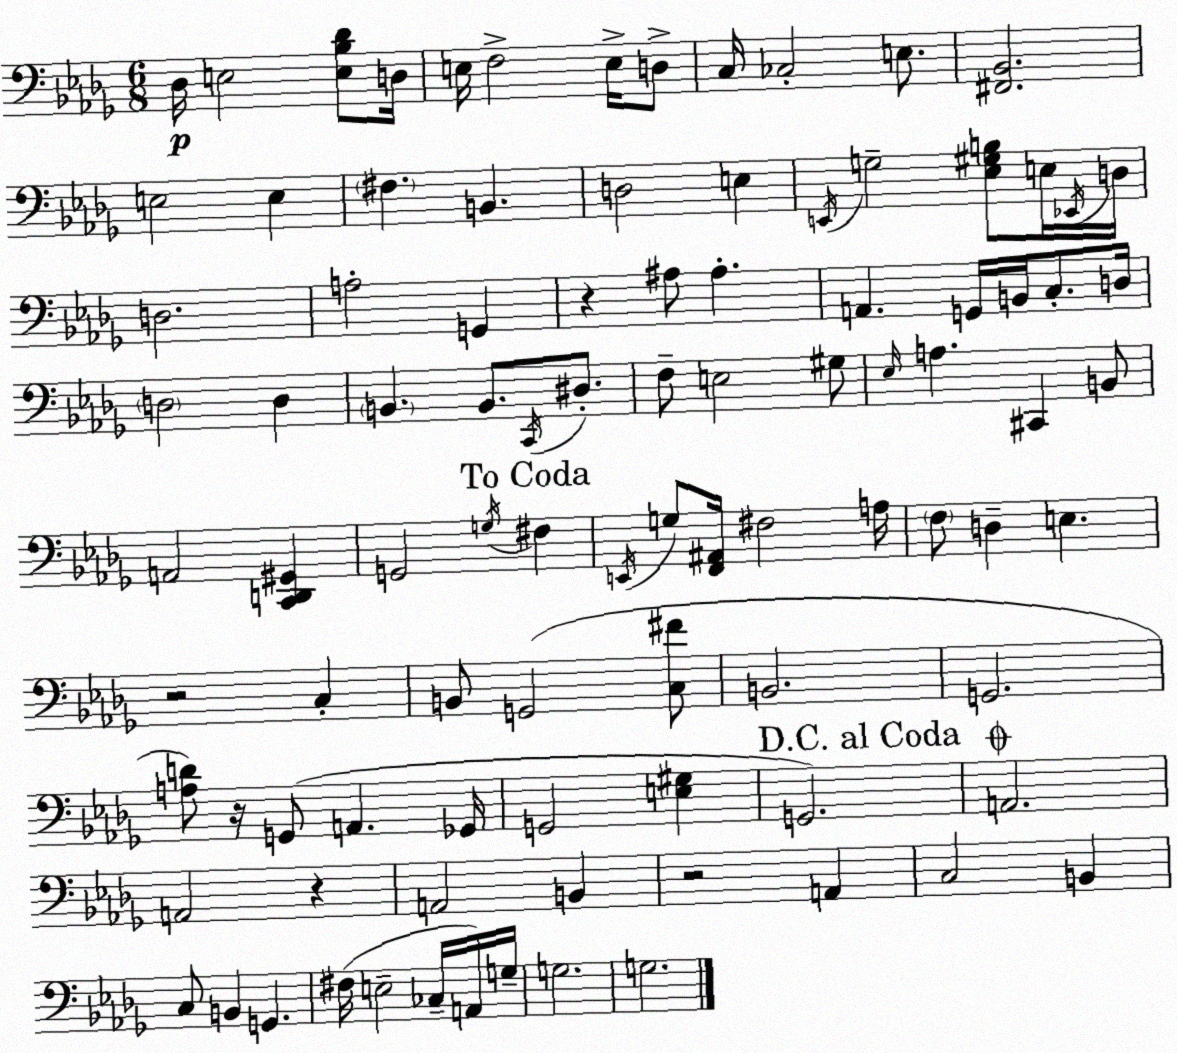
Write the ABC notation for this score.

X:1
T:
M:6/8
L:1/8
K:Bbm clef=bass
!p!D,/2 =E,4 [=E,B,D] =D,/2 | =E,/2 !accent!F,4 !accent!=E,/2 !accent!=D, | C,/2 ._C,4 =E,3/2 | [^F,,B,,]6 |
=E,4 =E,2 | ^F,3 =B,,3 | =D,4 =E,2 | {/=E,,/2} !tenuto!=G,4 [_E,^G,=B,] =E,/2 {/_E,,/2} =D,/2 |
=D,6 | .=A,4 =G,,2 | z2 ^A, .^A,3 | =A,,3 =G,,/2 =B,,/2 .C,3/2 =D,/2 |
=D,4 =D,2 | =B,,3 =B,,3/2 {/C,,/2} .^D,3/2 | !tenuto!F, =E,4 ^G, | {E,/2} =A,3 ^C,,2 =B,, |
=A,,4 [C,,=D,,^G,,]2 | =G,,4 {/=G,/2} ^F,2 "^To Coda"| {/=E,,/2} =G, [F,,^A,,]/2 ^F,4 =A,/2 | F, !tenuto!=D,2 =E,3 |
z4 .C,2 | =B,, (=G,,4 [C,^F] | =B,,6 | =G,,6 |
[=A,=D]) z/2 (=G,, =A,,3 _G,,/2 | =G,,4 [=E,^G,]2 | =G,,6) "^D.C. al Coda"| !coda!=A,,6 |
=A,,4 z2 | =A,,4 =B,,2 | z4 =A,,2 | C,4 =B,,2 |
C, =B,,2 =G,,3 | (^F,/2 !tenuto!=E,4 !tenuto!_C,/2 =A,,/2) !tenuto!=G,/2 | =G,6 | =G,6 |]